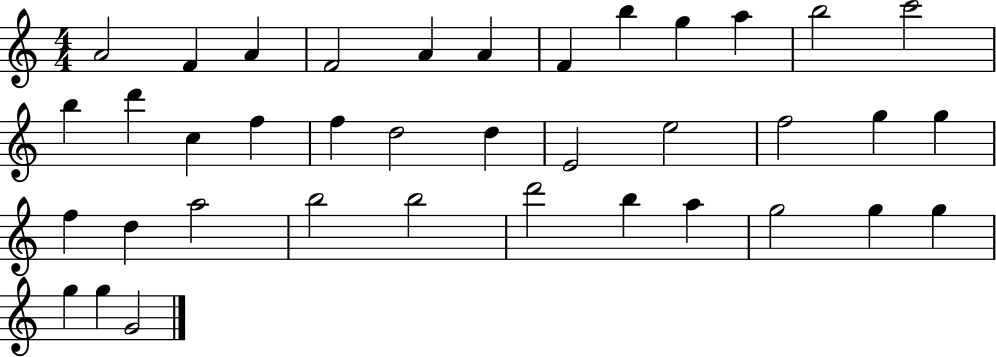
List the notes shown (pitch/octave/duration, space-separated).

A4/h F4/q A4/q F4/h A4/q A4/q F4/q B5/q G5/q A5/q B5/h C6/h B5/q D6/q C5/q F5/q F5/q D5/h D5/q E4/h E5/h F5/h G5/q G5/q F5/q D5/q A5/h B5/h B5/h D6/h B5/q A5/q G5/h G5/q G5/q G5/q G5/q G4/h